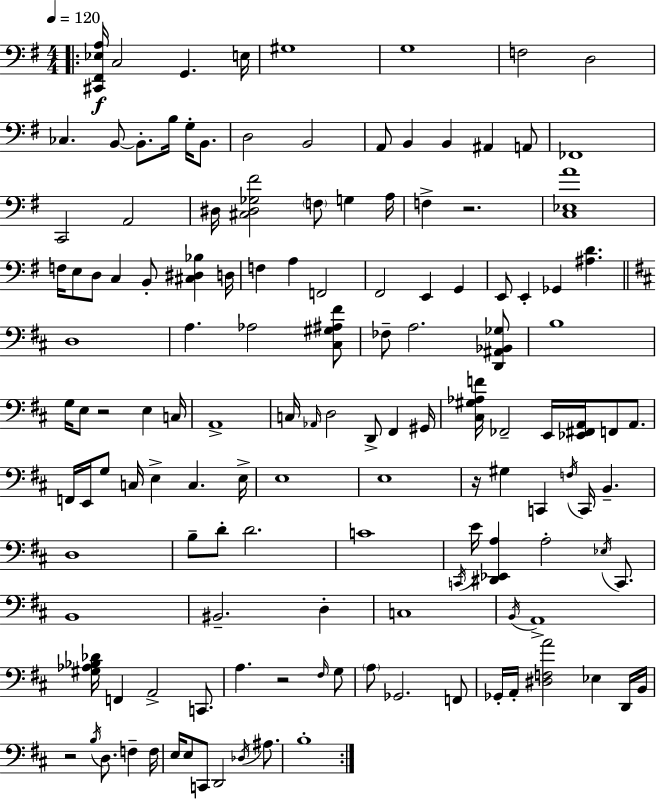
X:1
T:
M:4/4
L:1/8
Q:1/4=120
K:G clef=bass
|: !f![^C,,F,,_E,A,]/2 =C,4 G,,3 =E,/2 | ^G,8 | G,8 | =F,4 D,4 |
_C,3 B,,- .B,,3/2 B,/2 .G,/2 B,,3/2 | D,4 B,,4 | A,, B,,2 B,,2 ^A,,2 =A,, | _F,,8 |
C,,4 A,,4 | ^D,/2 [^C,^D,_G,F]4 =F, =G,2 A,/2 | !accent!=F,2 z6 | [C,_E,A]8 |
=F,/2 E, D, C,2 .B,, [^C,^D,_B,]2 =D,/2 | =F,2 A,2 =F,,4 | F,,4 E,,2 G,,2 | E,, .E,,2 _G,,2 [^A,D]3 ||
K:D clef=bass
D,8 | A,3 _A,4 [C,^G,^A,F] | !tenuto!_F, A,6 [D,,^A,,_B,,_G,] | B,8 |
G,/2 E, z4 E,2 =C,/2 | !accent!A,,8 | =C,/2 {_A,,/2} D,4 !accent!D,, F,,2 ^G,,/2 | [C,^G,_A,=F]/2 !tenuto!_F,,4 E,,/2 [_E,,^F,,=A,,]/2 =F,, =A,,3/2 |
=F,,/2 E,,/2 G, =C,/2 !accent!E,2 =C,3 !accent!E,/2 | E,8 | E,8 | z/2 ^G,2 =C,,2 {/=F,/2} =C,,/2 !tenuto!B,,3 |
D,8 | !tenuto!B, .D D6 | =C8 | {/=C,,/2} E/2 [^D,,_E,,A,]2 .A,4 {/_E,/2} =C,,3/2 |
B,,8 | !tenuto!^B,,6 .D,2 | =C,8 | {/B,,/2} !accent!A,,8 |
[^G,_A,_B,_D]/2 =F,,2 !accent!=A,,4 =C,,3/2 | A,3 z4 {F,/2} G, | A, _G,,6 =F,, | ._G,,/2 .A,,/2 [^D,=F,A]4 _E,2 =D,,/2 B,,/2 |
z4 {/B,/2} D,3/2 !tenuto!=F,2 =F,/2 | E,/2 E, =C,, D,,4 {/_D,/2} ^A,3/2 | .B,8 :|